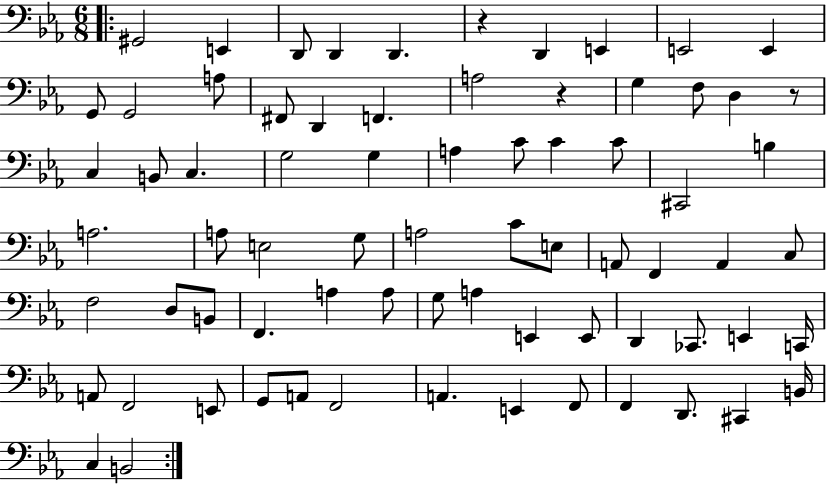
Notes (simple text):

G#2/h E2/q D2/e D2/q D2/q. R/q D2/q E2/q E2/h E2/q G2/e G2/h A3/e F#2/e D2/q F2/q. A3/h R/q G3/q F3/e D3/q R/e C3/q B2/e C3/q. G3/h G3/q A3/q C4/e C4/q C4/e C#2/h B3/q A3/h. A3/e E3/h G3/e A3/h C4/e E3/e A2/e F2/q A2/q C3/e F3/h D3/e B2/e F2/q. A3/q A3/e G3/e A3/q E2/q E2/e D2/q Cb2/e. E2/q C2/s A2/e F2/h E2/e G2/e A2/e F2/h A2/q. E2/q F2/e F2/q D2/e. C#2/q B2/s C3/q B2/h